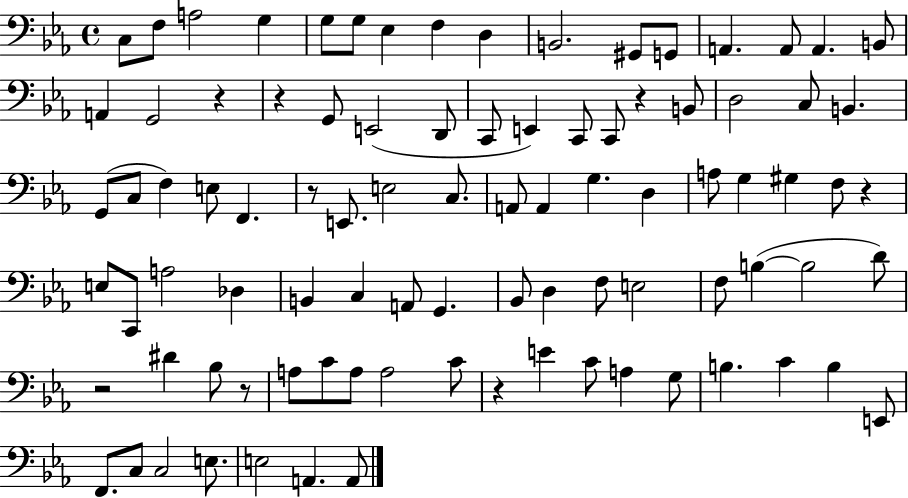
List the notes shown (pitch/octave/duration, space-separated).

C3/e F3/e A3/h G3/q G3/e G3/e Eb3/q F3/q D3/q B2/h. G#2/e G2/e A2/q. A2/e A2/q. B2/e A2/q G2/h R/q R/q G2/e E2/h D2/e C2/e E2/q C2/e C2/e R/q B2/e D3/h C3/e B2/q. G2/e C3/e F3/q E3/e F2/q. R/e E2/e. E3/h C3/e. A2/e A2/q G3/q. D3/q A3/e G3/q G#3/q F3/e R/q E3/e C2/e A3/h Db3/q B2/q C3/q A2/e G2/q. Bb2/e D3/q F3/e E3/h F3/e B3/q B3/h D4/e R/h D#4/q Bb3/e R/e A3/e C4/e A3/e A3/h C4/e R/q E4/q C4/e A3/q G3/e B3/q. C4/q B3/q E2/e F2/e. C3/e C3/h E3/e. E3/h A2/q. A2/e